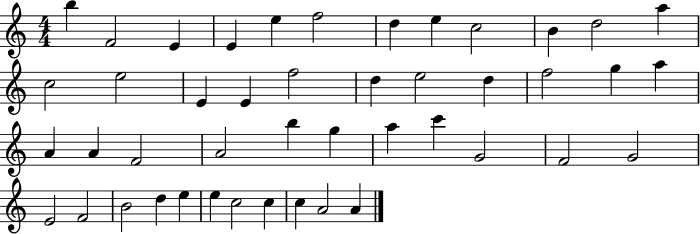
{
  \clef treble
  \numericTimeSignature
  \time 4/4
  \key c \major
  b''4 f'2 e'4 | e'4 e''4 f''2 | d''4 e''4 c''2 | b'4 d''2 a''4 | \break c''2 e''2 | e'4 e'4 f''2 | d''4 e''2 d''4 | f''2 g''4 a''4 | \break a'4 a'4 f'2 | a'2 b''4 g''4 | a''4 c'''4 g'2 | f'2 g'2 | \break e'2 f'2 | b'2 d''4 e''4 | e''4 c''2 c''4 | c''4 a'2 a'4 | \break \bar "|."
}